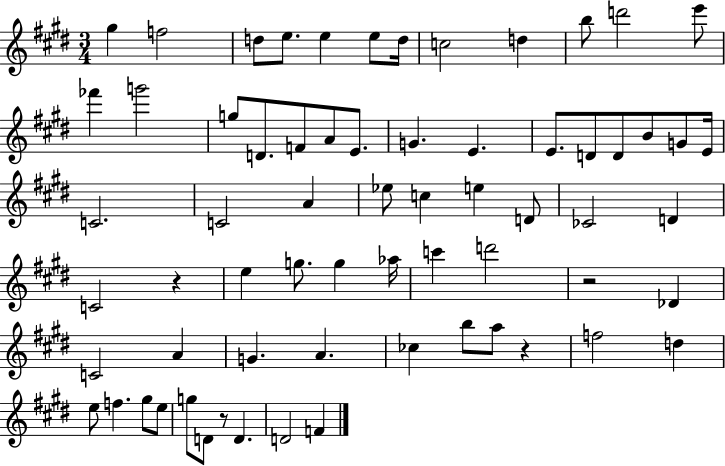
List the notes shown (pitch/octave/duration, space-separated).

G#5/q F5/h D5/e E5/e. E5/q E5/e D5/s C5/h D5/q B5/e D6/h E6/e Fb6/q G6/h G5/e D4/e. F4/e A4/e E4/e. G4/q. E4/q. E4/e. D4/e D4/e B4/e G4/e E4/s C4/h. C4/h A4/q Eb5/e C5/q E5/q D4/e Cb4/h D4/q C4/h R/q E5/q G5/e. G5/q Ab5/s C6/q D6/h R/h Db4/q C4/h A4/q G4/q. A4/q. Cb5/q B5/e A5/e R/q F5/h D5/q E5/e F5/q. G#5/e E5/e G5/e D4/e R/e D4/q. D4/h F4/q